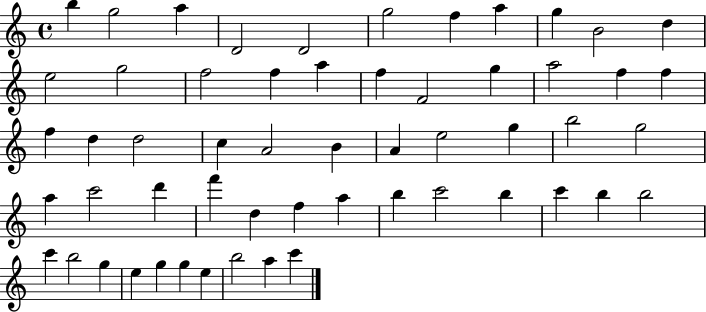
X:1
T:
M:C
L:1/8
K:C
b2 g4 a2 | D4 D4 | g4 f2 a2 | g2 B4 d2 |
e4 g4 | f4 f2 a2 | f2 F4 g2 | a4 f2 f2 |
f2 d2 d4 | c2 A4 B2 | A2 e4 g2 | b4 g4 |
a2 c'4 d'2 | f'2 d2 f2 a2 | b2 c'4 b2 | c'2 b2 b4 |
c'2 b4 g2 | e2 g2 g2 e2 | b4 a2 c'2 |]